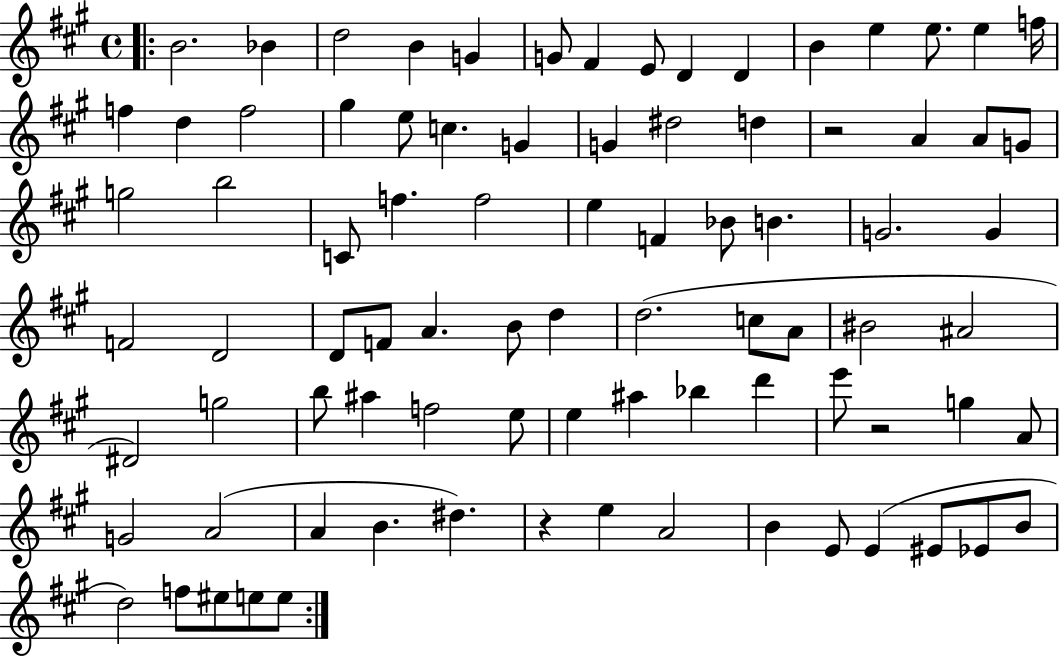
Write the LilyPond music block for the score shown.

{
  \clef treble
  \time 4/4
  \defaultTimeSignature
  \key a \major
  \repeat volta 2 { \bar ".|:" b'2. bes'4 | d''2 b'4 g'4 | g'8 fis'4 e'8 d'4 d'4 | b'4 e''4 e''8. e''4 f''16 | \break f''4 d''4 f''2 | gis''4 e''8 c''4. g'4 | g'4 dis''2 d''4 | r2 a'4 a'8 g'8 | \break g''2 b''2 | c'8 f''4. f''2 | e''4 f'4 bes'8 b'4. | g'2. g'4 | \break f'2 d'2 | d'8 f'8 a'4. b'8 d''4 | d''2.( c''8 a'8 | bis'2 ais'2 | \break dis'2) g''2 | b''8 ais''4 f''2 e''8 | e''4 ais''4 bes''4 d'''4 | e'''8 r2 g''4 a'8 | \break g'2 a'2( | a'4 b'4. dis''4.) | r4 e''4 a'2 | b'4 e'8 e'4( eis'8 ees'8 b'8 | \break d''2) f''8 eis''8 e''8 e''8 | }
}